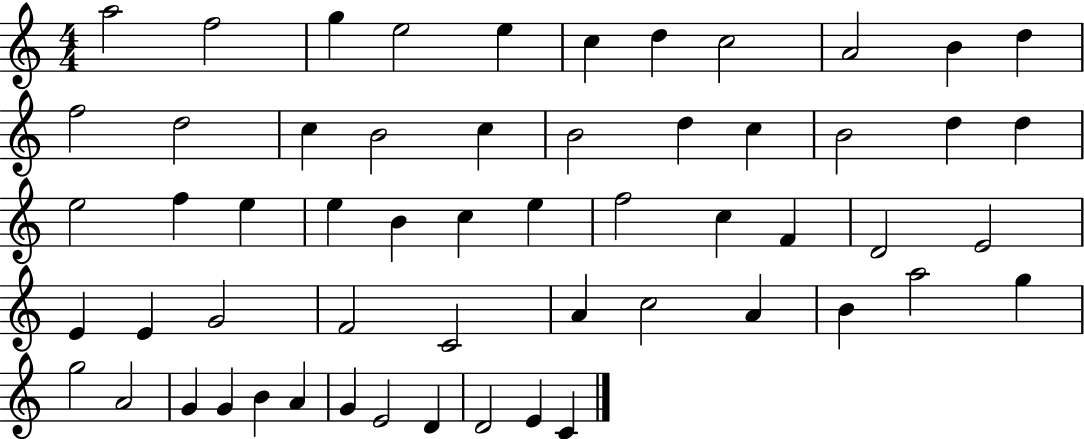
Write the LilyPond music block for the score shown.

{
  \clef treble
  \numericTimeSignature
  \time 4/4
  \key c \major
  a''2 f''2 | g''4 e''2 e''4 | c''4 d''4 c''2 | a'2 b'4 d''4 | \break f''2 d''2 | c''4 b'2 c''4 | b'2 d''4 c''4 | b'2 d''4 d''4 | \break e''2 f''4 e''4 | e''4 b'4 c''4 e''4 | f''2 c''4 f'4 | d'2 e'2 | \break e'4 e'4 g'2 | f'2 c'2 | a'4 c''2 a'4 | b'4 a''2 g''4 | \break g''2 a'2 | g'4 g'4 b'4 a'4 | g'4 e'2 d'4 | d'2 e'4 c'4 | \break \bar "|."
}